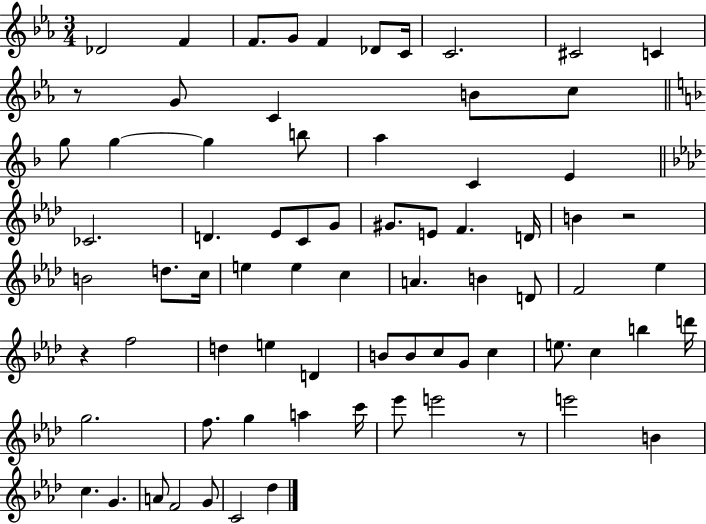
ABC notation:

X:1
T:
M:3/4
L:1/8
K:Eb
_D4 F2 | F3/2 G F2 _D C/2 | C6 | ^C4 =C2 |
z G C2 =B c ||
K:F
g g2- g2 =b | a2 C2 E2 ||
K:Ab
_C6 | =D3 E C G | ^G3/2 =E F3 =D/2 | =B2 z4 |
=B4 =d3/2 c/2 | =e2 =e2 c2 | =A3 =B2 =D | F4 e2 |
z2 f4 | =d2 =e2 =D2 | =B =B c G c2 | =e3/2 c2 =b2 =d'/2 |
g6 | f3/2 g2 =a2 c'/2 | e' =e'4 z | =e'4 =B2 |
c3 G3 | =A F4 G | C4 d2 |]